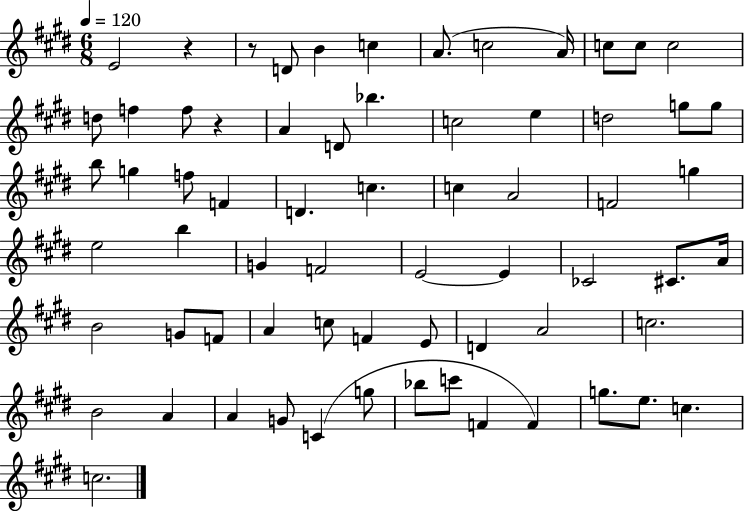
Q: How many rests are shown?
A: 3